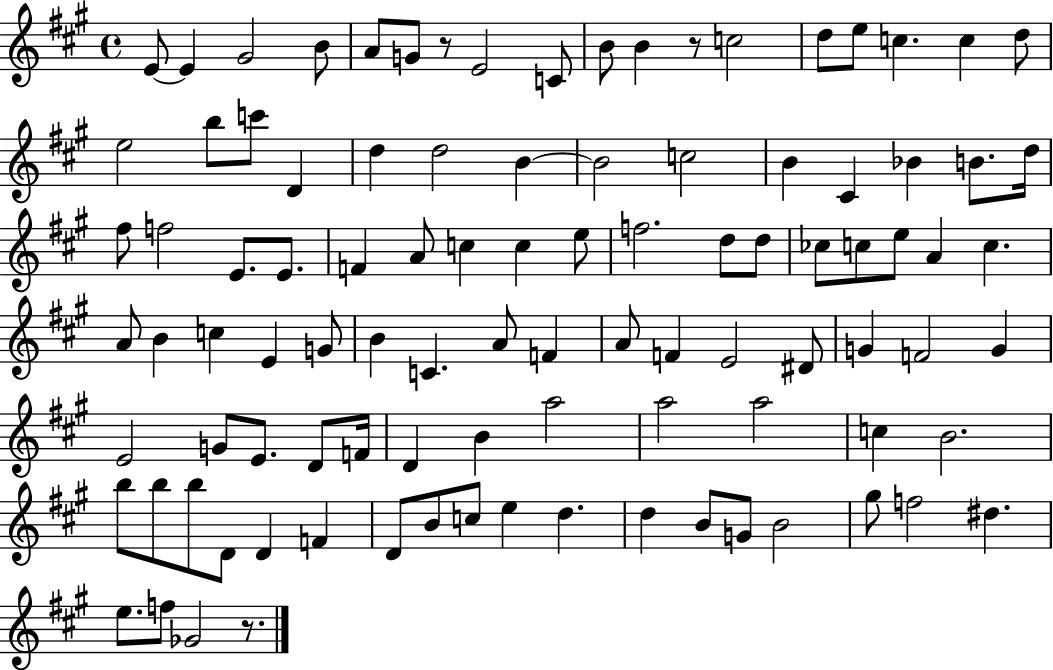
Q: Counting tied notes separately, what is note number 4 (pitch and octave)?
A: B4